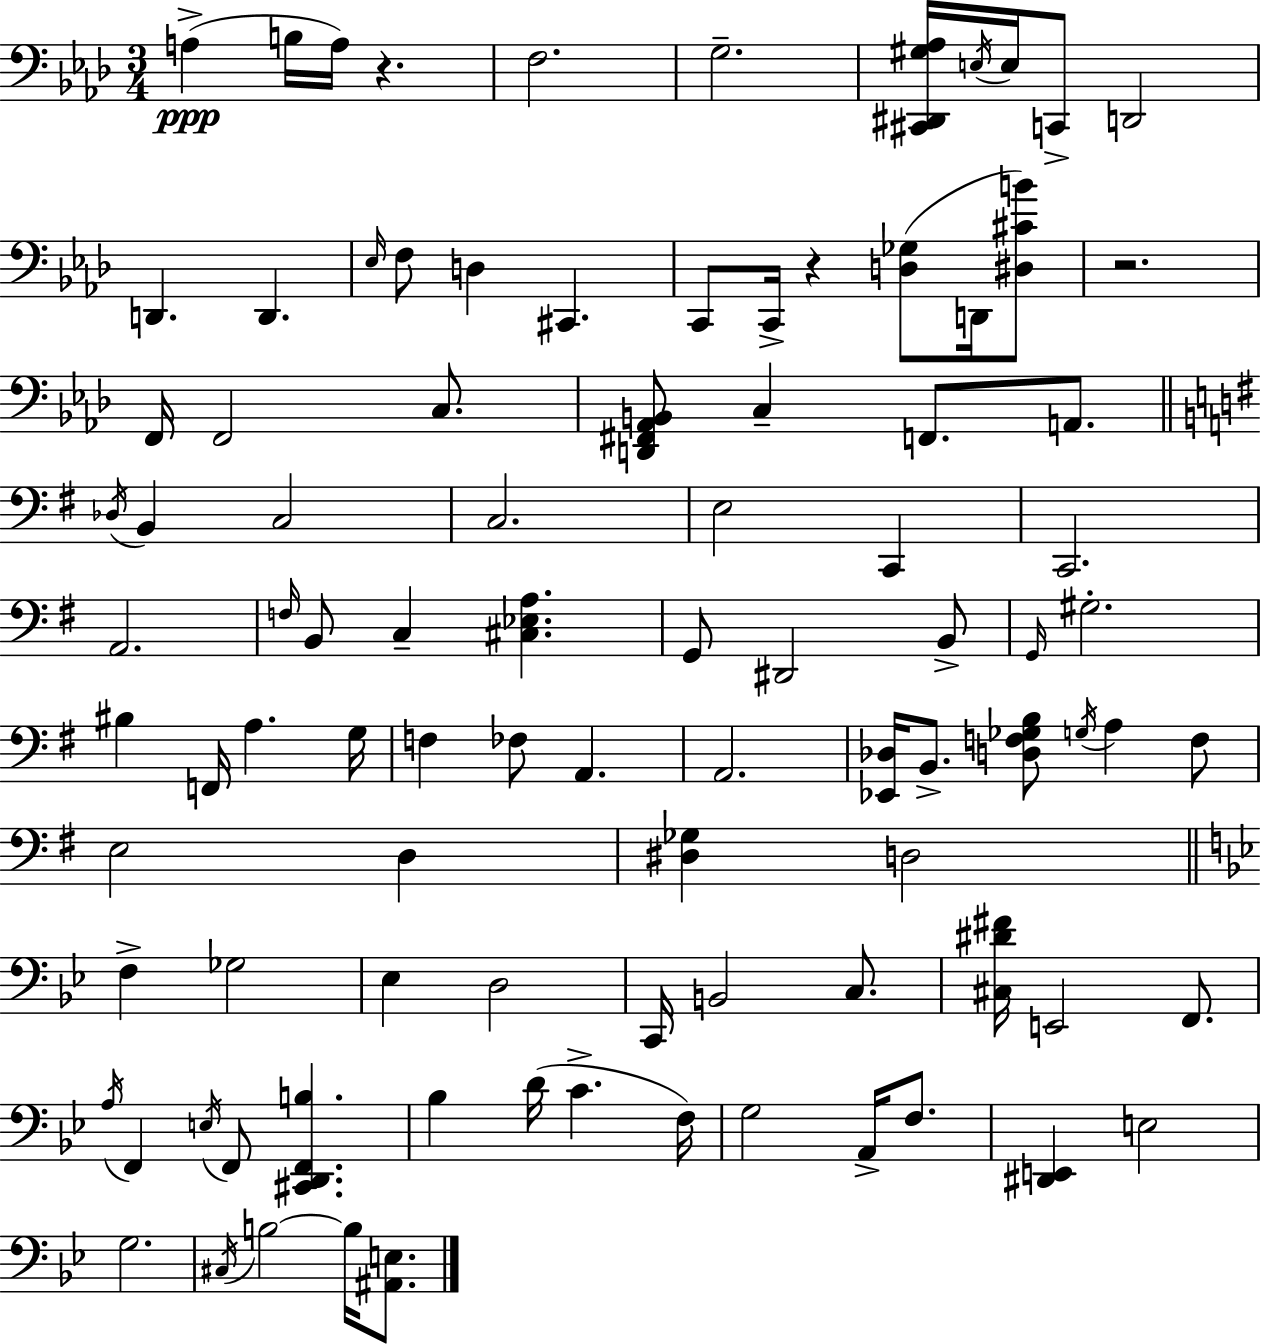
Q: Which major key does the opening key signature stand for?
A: Ab major